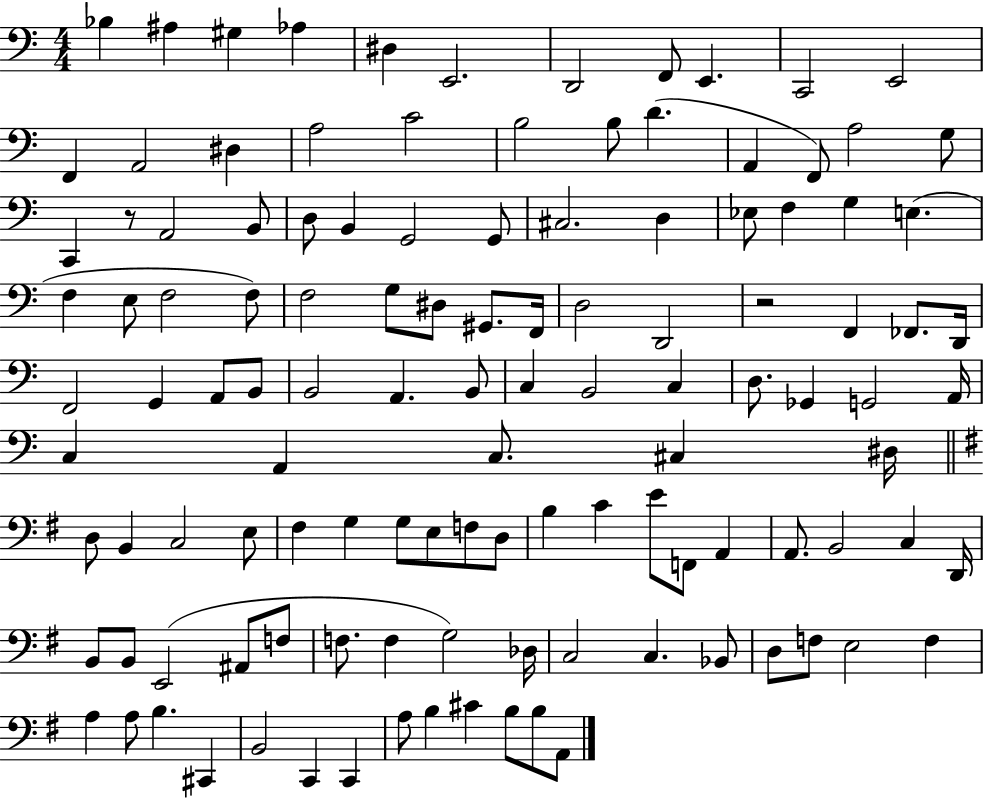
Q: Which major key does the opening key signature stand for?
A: C major